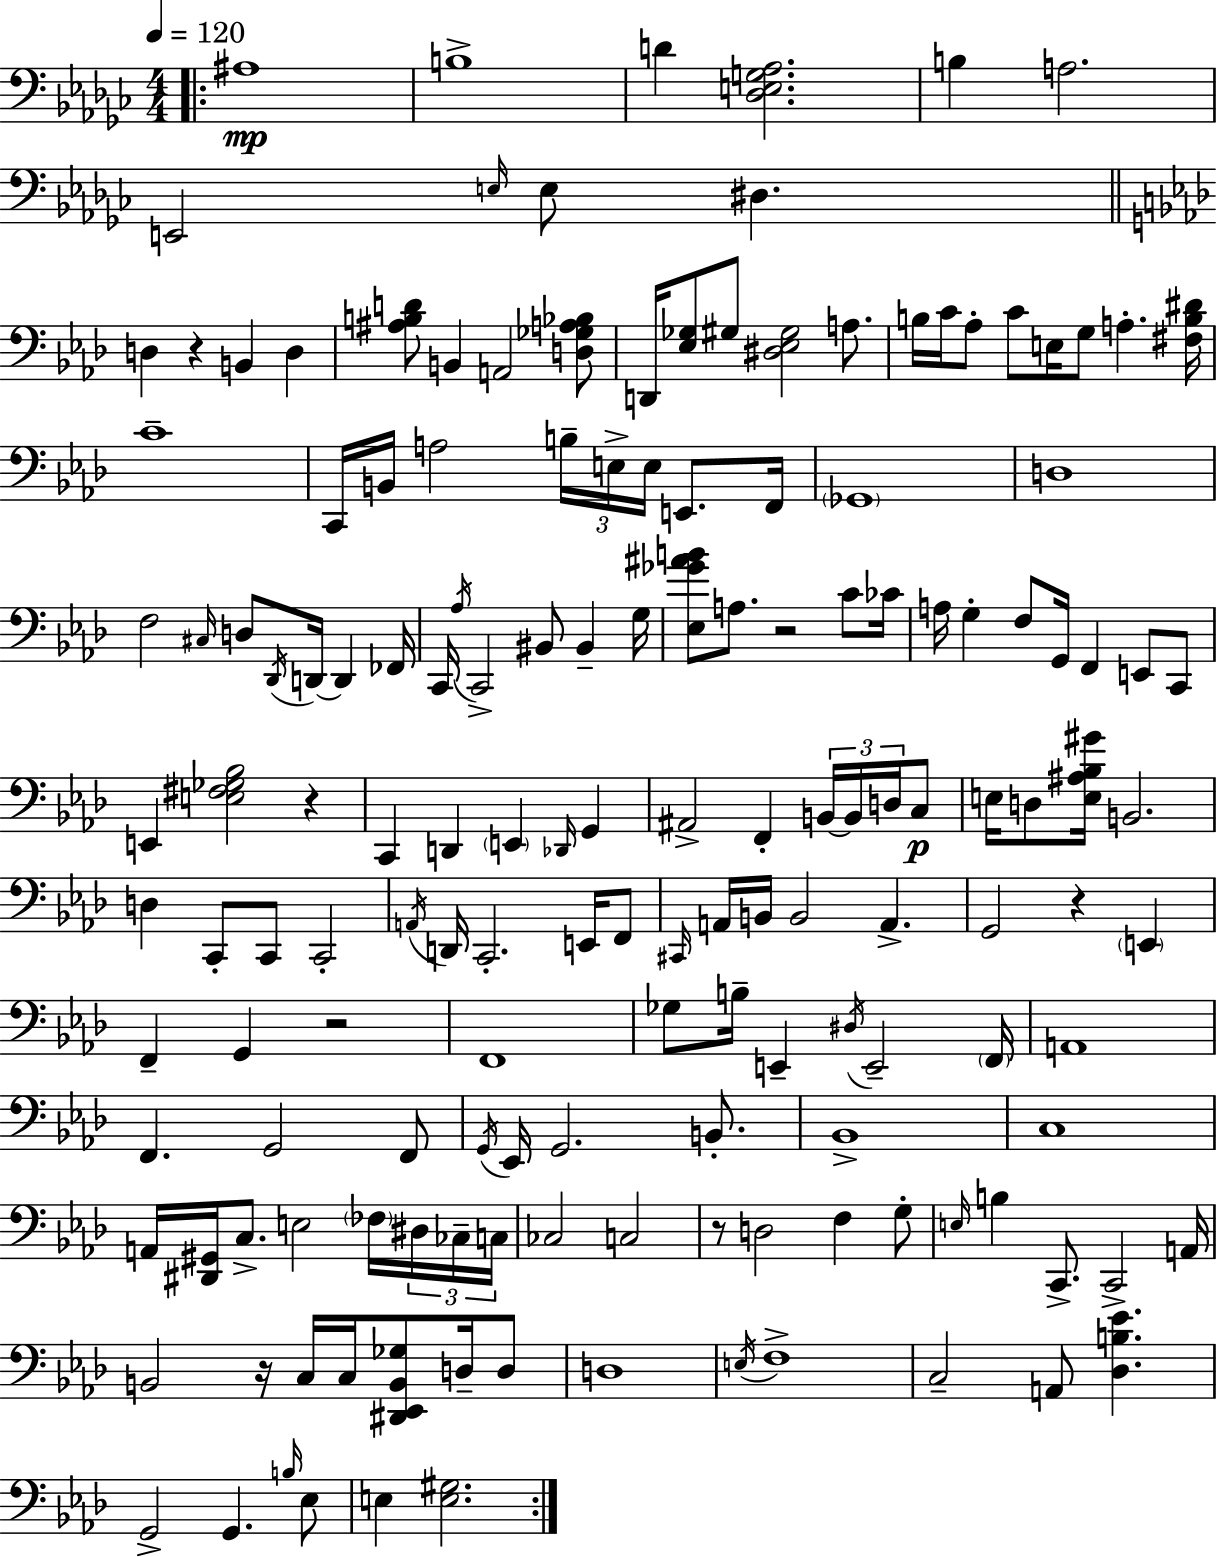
X:1
T:
M:4/4
L:1/8
Q:1/4=120
K:Ebm clef=bass
|: !mp!^A,8 | !accent!=B,8 | =D2 [_D,=E,=G,A,]6 | =B,2 =A,6 |
=E,,4 {=E,/2} =E, ^D,3 ||
K:Ab clef=bass
=D,2 z2 =B,,2 =D,2 | [^A,=B,=D] =B,,2 =A,,4 [=D,_G,=A,_B,] | =D,,/2 [E,_G,] ^G, [^D,E,^G,]4 =A,3/2 | =B,/2 C/2 .A, C =E,/2 G, .=A,3 [^F,=B,^D]/2 |
!tenuto!C8 | C,,/2 =B,,/2 =A,4 (3!tenuto!=B,/2 !accent!=E,/2 =E,/2 =E,,3/2 F,,/2 | _G,,8 | =D,8 |
F,4 {^C,/2} =D, {/_D,,/2} =D,,/2- =D,,2 _F,,/2 | C,,/2 {/A,/2} !accent!C,,4 ^B,, !tenuto!^B,,2 G,/2 | [E,_G^A=B] =A,3/2 z4 C _C/2 | =A,/2 .G,2 F, G,,/2 F,,2 =E,, C,, |
=E,,2 [=E,^F,_G,B,]4 z2 | C,,2 =D,,2 =E,,2 {_D,,/2} G,,2 | !accent!^A,,4 .F,,2 (3=B,,/2- =B,,/2 =D,/2 !p!C, | =E,/2 =D, [=E,^A,B,^G]/2 =B,,6 |
=D,2 .C,, C,, .C,,4 | {/=A,,/2} =D,,/2 .C,,6 =E,,/2 F,, | {^C,,/2} =A,,/2 =B,,/2 =B,,4 !accent!=A,,3 | G,,4 z2 =E,,2 |
!tenuto!F,,2 G,,2 z4 | F,,8 | _G, !tenuto!=B,/2 !tenuto!=E,,2 {/^D,/2} !tenuto!=E,,4 F,,/2 | =A,,8 |
F,,3 G,,4 F,, | {/G,,/2} E,,/2 G,,6 .=B,,3/2 | !accent!B,,8 | C,8 |
=A,,/2 [^D,,^G,,]/2 !accent!C,3/2 =E,4 _F,/2 (3^D,/2 !tenuto!_C,/2 =C,/2 | _C,4 =C,4 | z =D,4 F,2 .G, | {=E,/2} =B,2 !accent!C,,3/2 !accent!C,,4 =A,,/2 |
=B,,4 z/2 C,/2 C,/2 [^D,,E,,=B,,_G,] !tenuto!=D,/2 =D, | =D,8 | {/=E,/2} !accent!F,8 | !tenuto!C,4 =A,, [D,=B,E]3 |
!accent!G,,4 G,,3 {=B,/2} E, | =E,2 [=E,^G,]6 :|